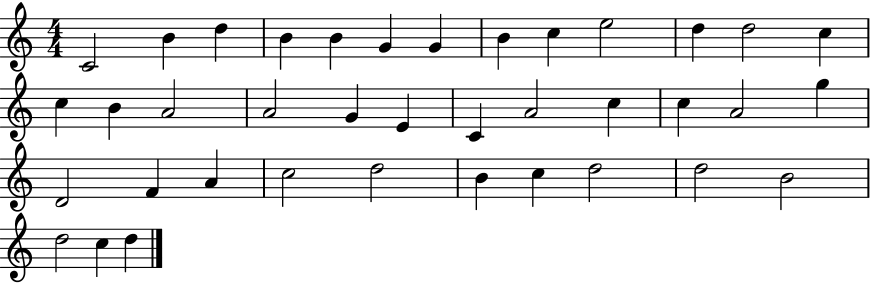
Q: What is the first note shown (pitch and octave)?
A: C4